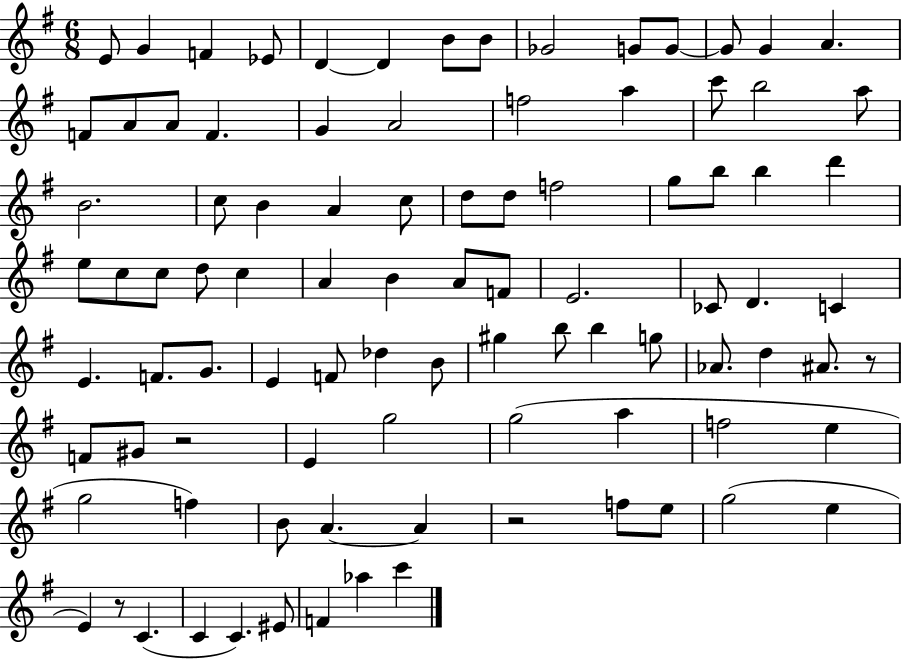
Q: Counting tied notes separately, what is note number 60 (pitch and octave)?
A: B5